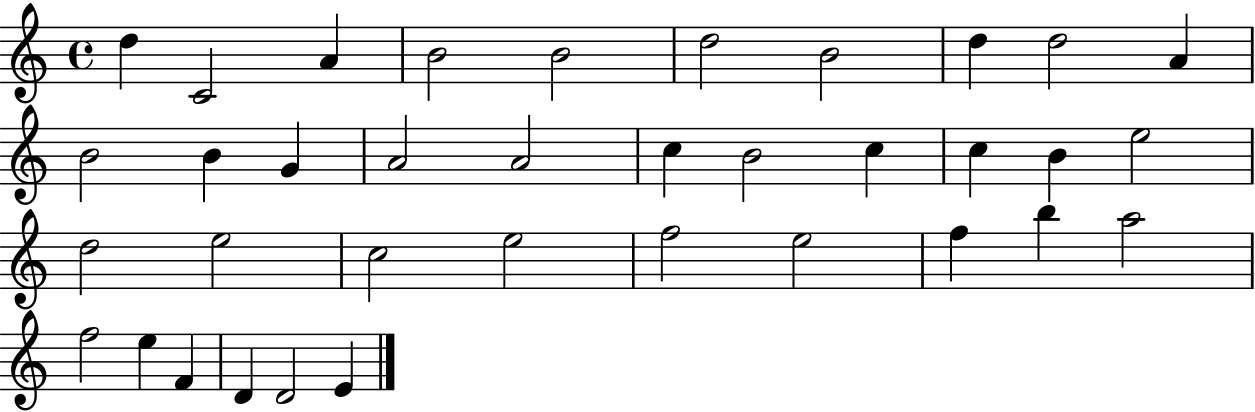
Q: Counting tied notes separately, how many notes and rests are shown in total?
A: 36